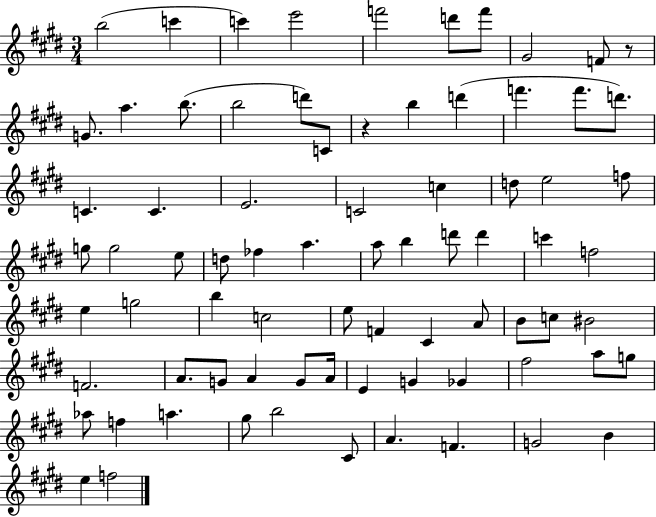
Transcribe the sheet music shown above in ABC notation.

X:1
T:
M:3/4
L:1/8
K:E
(b4 =c'2 | =c'2) e'4 | =f'4 =d' =f' | G4 =F z |
=G3/2 a3 (b3/2 | b4 =d') =C | z2 b2 (=d'2 | =f'3 =f'3/2 =d'3/2) |
=C3 =C3 | E6 | =C4 =c2 | =d e4 =f |
=g =g4 e | =d _f2 a3 | a b2 =d' =d'2 | =c'2 =f4 |
e2 =g4 | b2 =c4 | e =F2 C2 A | B =c ^B4 |
=F6 | A3/2 =G A2 =G A/2 | E2 =G2 _G2 | f4 a =g |
_a =f2 =a3 | g b4 C | A3 =F3 | =G4 B2 |
e2 =f4 |]